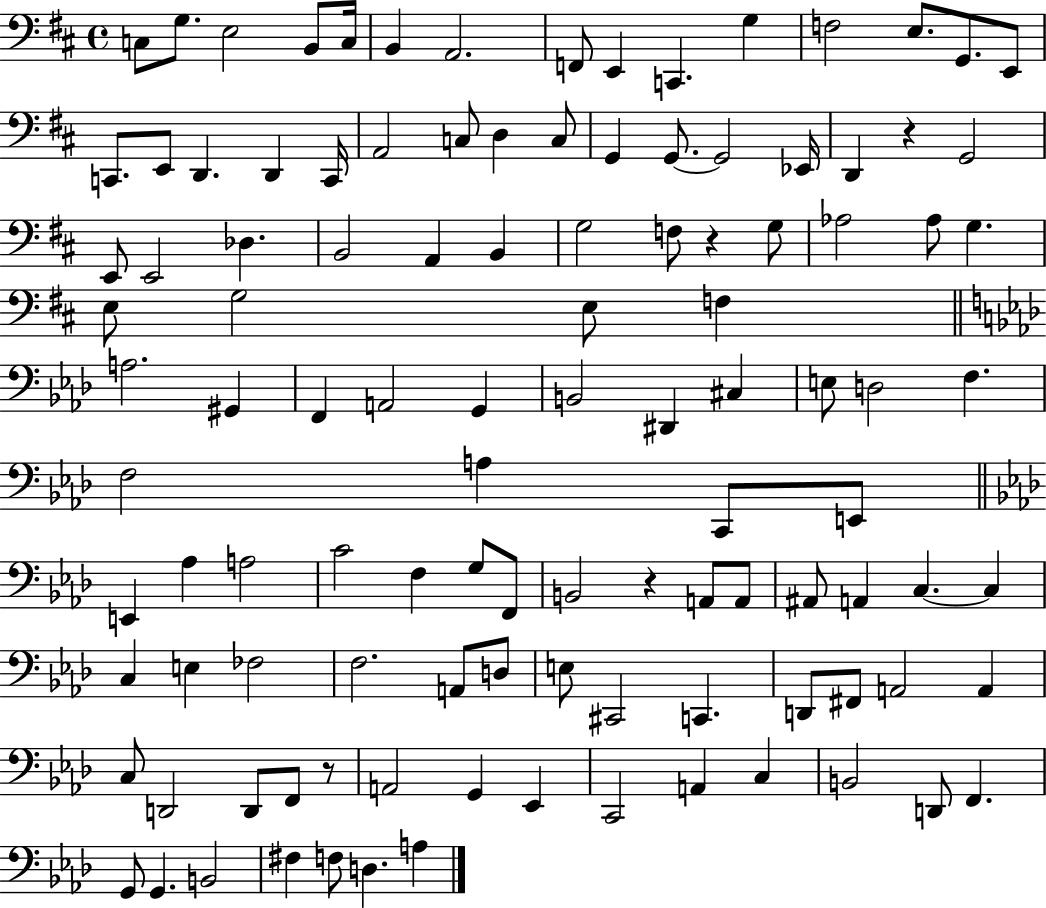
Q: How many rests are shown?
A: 4